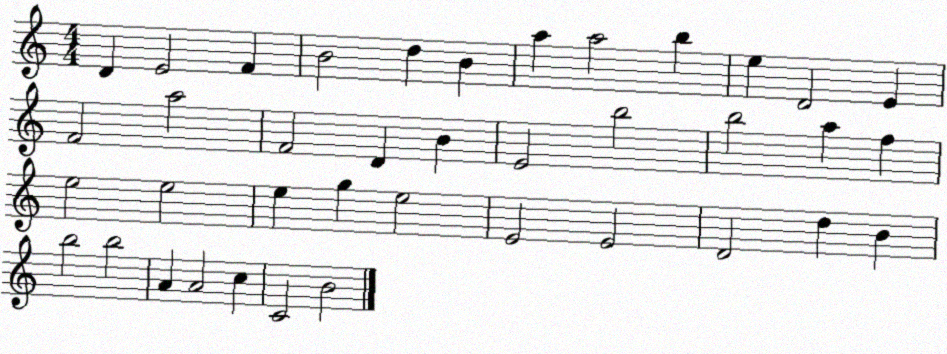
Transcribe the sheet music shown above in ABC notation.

X:1
T:
M:4/4
L:1/8
K:C
D2 E4 F2 | B4 d2 B2 | a2 a4 b2 | e2 D4 E2 |
F4 a4 | F4 D2 B2 | E4 b4 | b4 a2 f2 |
e4 e4 | e2 g2 e4 | E4 E4 | D4 d2 B2 |
b4 b4 | A2 A4 c2 | C4 B4 |]